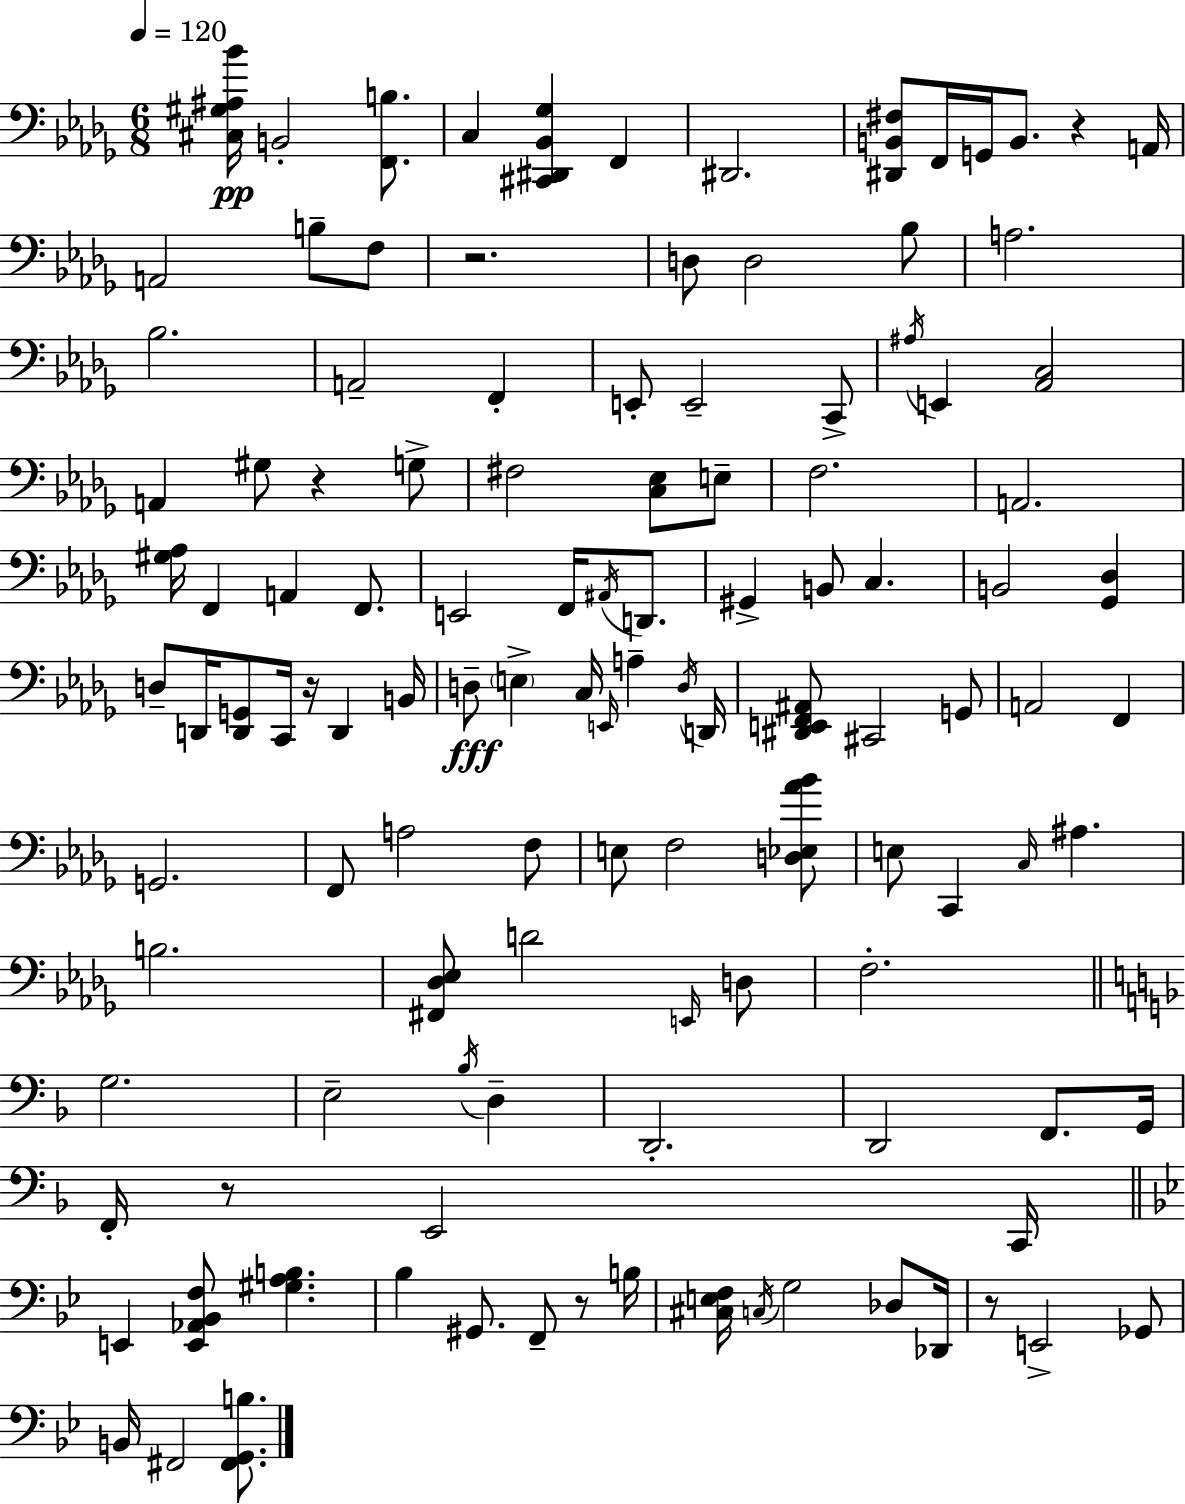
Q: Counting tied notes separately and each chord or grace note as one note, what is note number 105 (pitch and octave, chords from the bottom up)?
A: G3